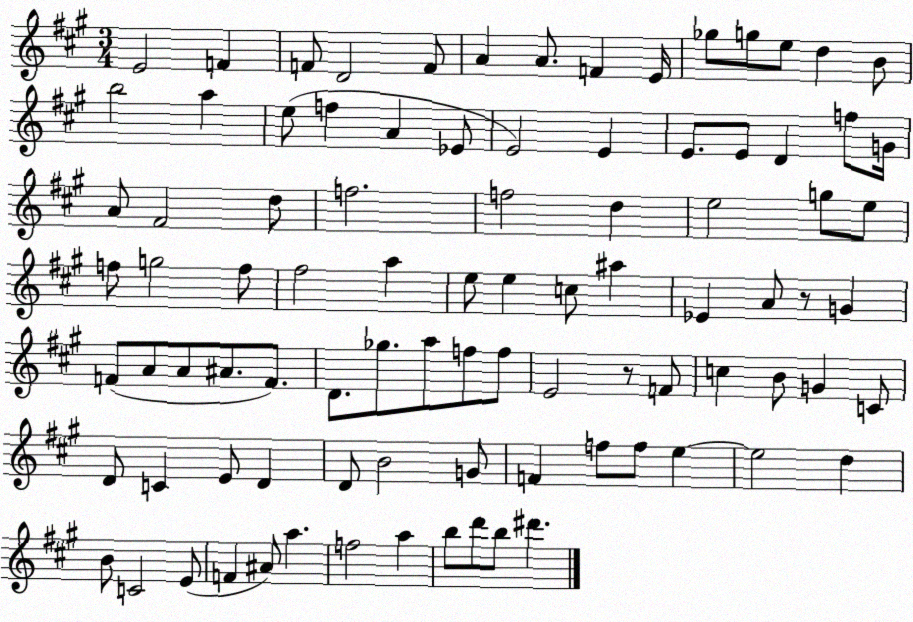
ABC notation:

X:1
T:
M:3/4
L:1/8
K:A
E4 =F2 | =F D4 =F | A2 A3/2 =F2 E/2 | _g =g e d2 B |
b4 a2 | (e =f2 A2 _E | E4) E2 | E3/2 E D2 =f =G/2 |
A F4 d | =f6 | =f4 d2 | e4 =g e |
=f =g4 =f | f4 a2 | e e2 =c ^a2 | _E2 A z =G2 |
(=F A A ^A3/2 =F3/2) | D3/2 _g3/2 a =f =f | E4 z =F | =c2 B =G2 =C |
D =C2 E D2 | D B4 =G | =F2 =f =f e2- | e4 d2 |
B =C4 (E | =F2 ^A) =a3 | =f4 a2 | b d' b ^d'3 |]